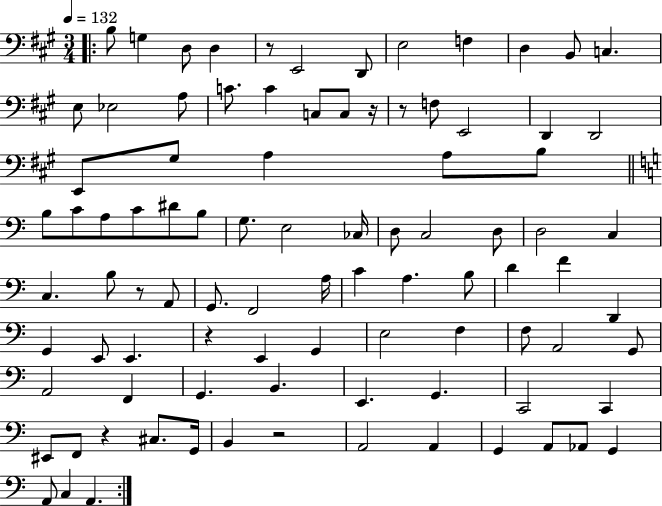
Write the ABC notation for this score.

X:1
T:
M:3/4
L:1/8
Q:1/4=132
K:A clef=bass
|: B, =G,2 D, D,2 | z E,,4 D,, | E,4 =F,2 | D,2 B,, =C,3 |
E, _E,4 A, | =C3/2 =C2 =C, =C, z/2 | z =F, E,,4 | D,,2 D,,4 |
E,, G, A,2 A, B, ||
K:C clef=bass
B, C A, C ^D B, | G,3/2 E,4 _C,/2 | D, C,4 D, | D,4 C,2 |
C,3 B, z A,, | G,,3/2 F,,4 A,/2 | C2 A,3 B, | D2 F2 D,,2 |
G,,2 E,, E,,3 | z2 E,,2 G,,2 | E,4 F,2 | F, A,,4 G,, |
A,,4 F,,2 | G,,3 B,,3 | E,,3 G,,3 | C,,4 C,,2 |
^E,, F,, z2 ^C,3/2 G,,/2 | B,,2 z4 | A,,4 A,,2 | G,,2 A,, _A,, G,,2 |
A,, C,2 A,,3 :|